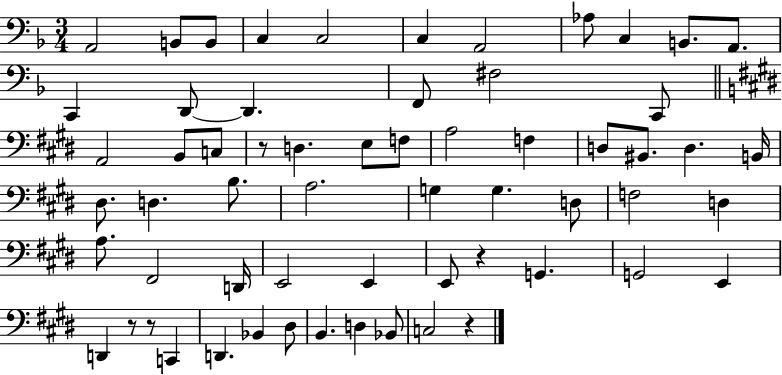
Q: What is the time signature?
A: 3/4